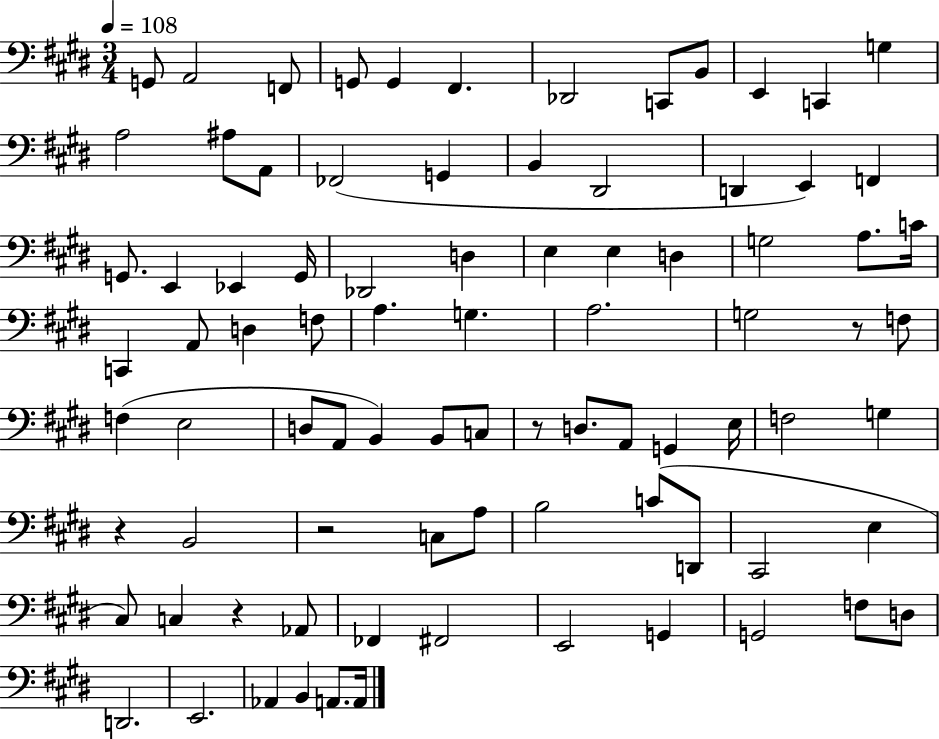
G2/e A2/h F2/e G2/e G2/q F#2/q. Db2/h C2/e B2/e E2/q C2/q G3/q A3/h A#3/e A2/e Fb2/h G2/q B2/q D#2/h D2/q E2/q F2/q G2/e. E2/q Eb2/q G2/s Db2/h D3/q E3/q E3/q D3/q G3/h A3/e. C4/s C2/q A2/e D3/q F3/e A3/q. G3/q. A3/h. G3/h R/e F3/e F3/q E3/h D3/e A2/e B2/q B2/e C3/e R/e D3/e. A2/e G2/q E3/s F3/h G3/q R/q B2/h R/h C3/e A3/e B3/h C4/e D2/e C#2/h E3/q C#3/e C3/q R/q Ab2/e Fb2/q F#2/h E2/h G2/q G2/h F3/e D3/e D2/h. E2/h. Ab2/q B2/q A2/e. A2/s